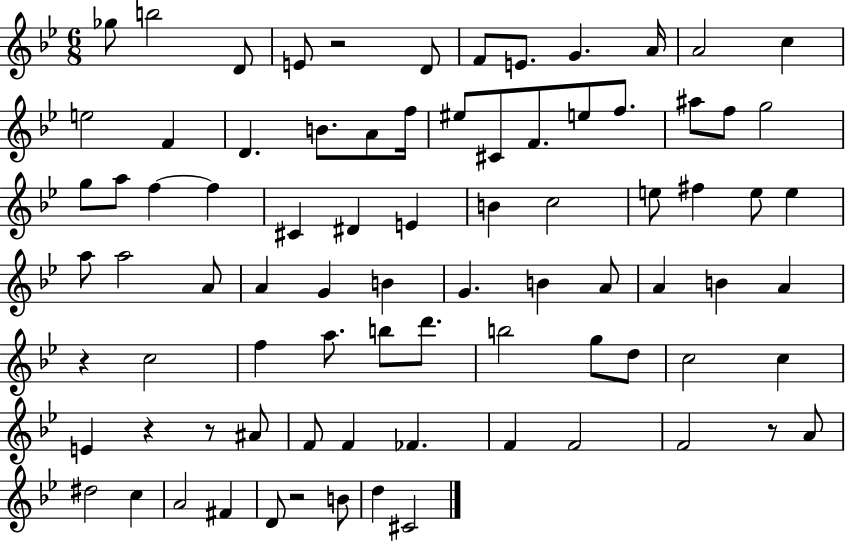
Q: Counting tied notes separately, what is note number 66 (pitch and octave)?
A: F4